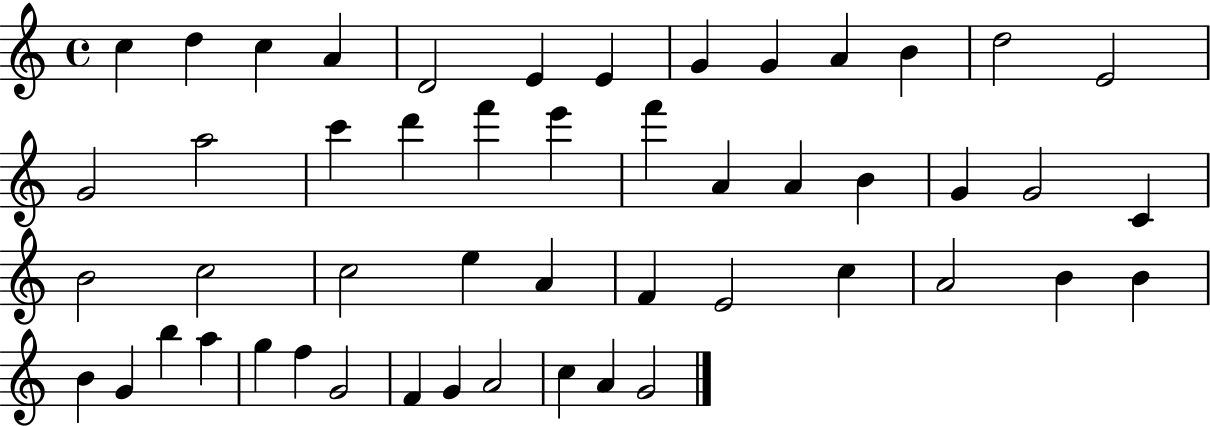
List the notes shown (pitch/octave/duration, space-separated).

C5/q D5/q C5/q A4/q D4/h E4/q E4/q G4/q G4/q A4/q B4/q D5/h E4/h G4/h A5/h C6/q D6/q F6/q E6/q F6/q A4/q A4/q B4/q G4/q G4/h C4/q B4/h C5/h C5/h E5/q A4/q F4/q E4/h C5/q A4/h B4/q B4/q B4/q G4/q B5/q A5/q G5/q F5/q G4/h F4/q G4/q A4/h C5/q A4/q G4/h